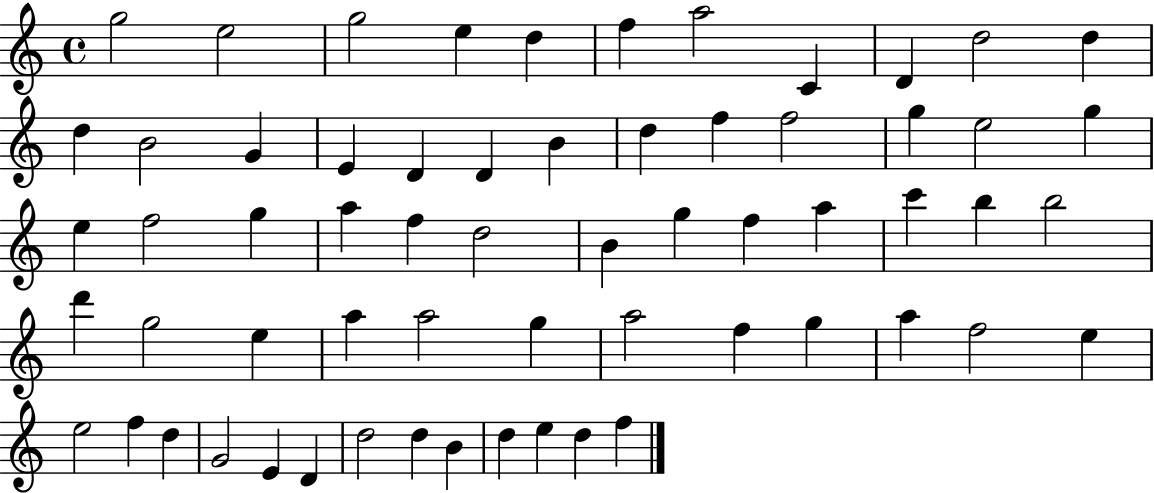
G5/h E5/h G5/h E5/q D5/q F5/q A5/h C4/q D4/q D5/h D5/q D5/q B4/h G4/q E4/q D4/q D4/q B4/q D5/q F5/q F5/h G5/q E5/h G5/q E5/q F5/h G5/q A5/q F5/q D5/h B4/q G5/q F5/q A5/q C6/q B5/q B5/h D6/q G5/h E5/q A5/q A5/h G5/q A5/h F5/q G5/q A5/q F5/h E5/q E5/h F5/q D5/q G4/h E4/q D4/q D5/h D5/q B4/q D5/q E5/q D5/q F5/q